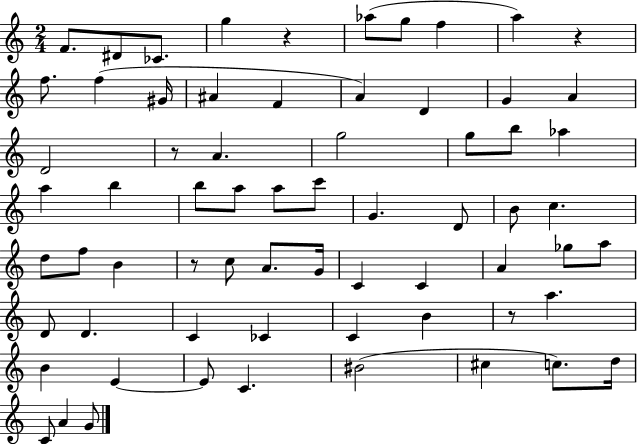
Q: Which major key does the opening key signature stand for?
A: C major